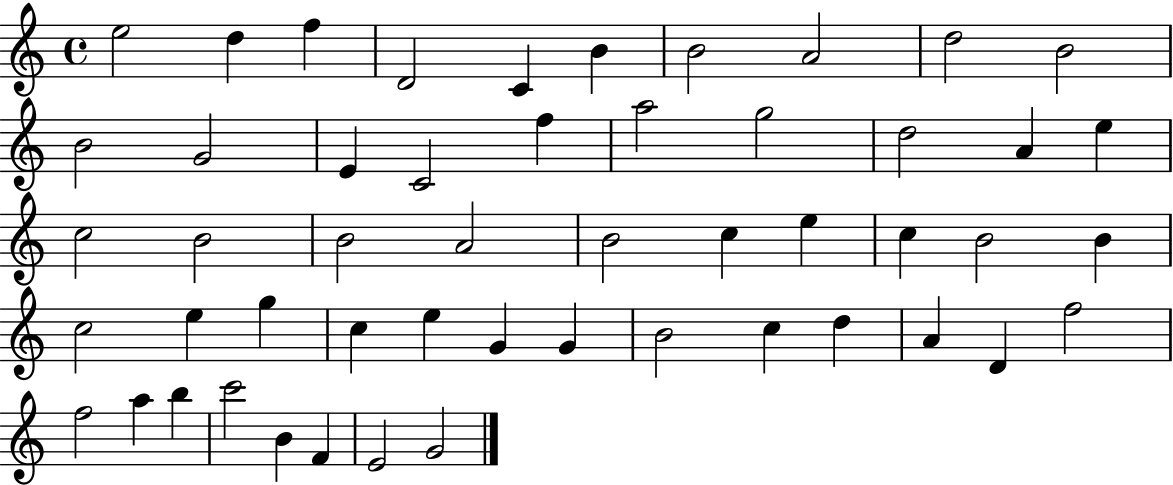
X:1
T:
M:C
L:1/8
K:C
e4 d2 f2 | D4 C2 B2 | B4 A4 | d4 B4 |
B4 G4 | E2 C4 f2 | a4 g4 | d4 A2 e2 |
c4 B4 | B4 A4 | B4 c2 e2 | c2 B4 B2 |
c4 e2 g2 | c2 e2 G2 G2 | B4 c2 d2 | A2 D2 f4 |
f4 a2 b2 | c'4 B2 F2 | E4 G4 |]